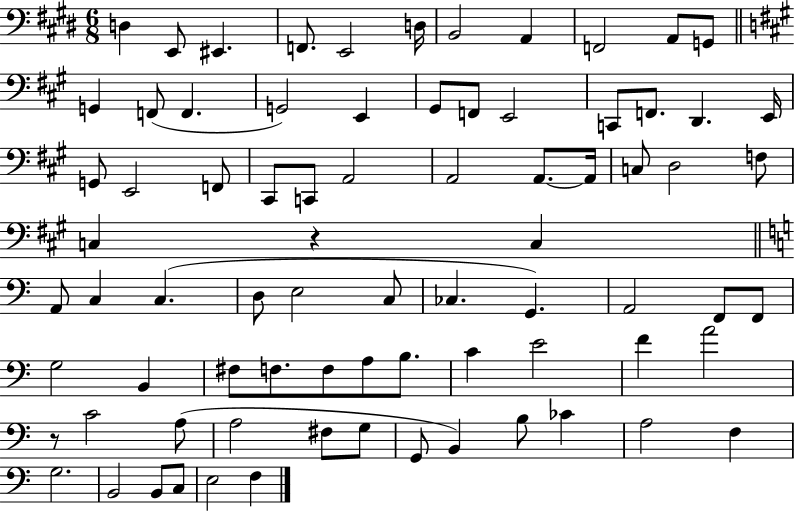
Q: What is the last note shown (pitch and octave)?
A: F3